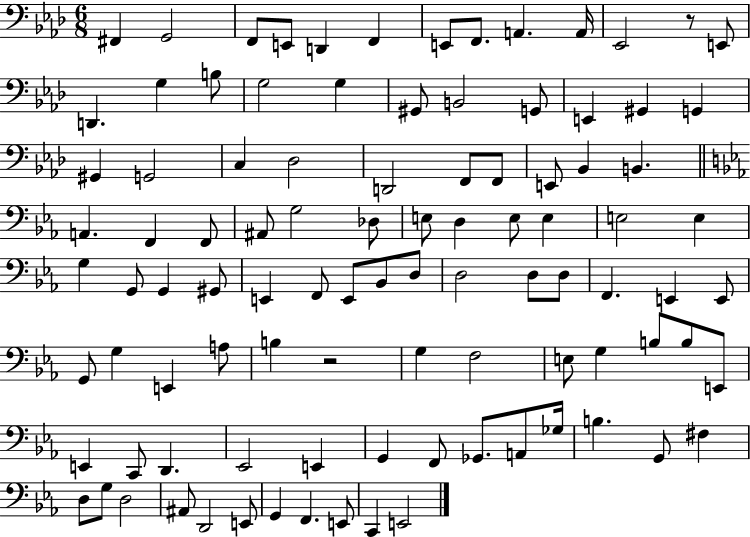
X:1
T:
M:6/8
L:1/8
K:Ab clef=bass
^F,,2 G,,4 | F,, =E,, =D,,2 F,,2 | =E,, F,,3/2 =A,,3 =A,,/2 | E,,4 z =E,, |
=D,,3 G,2 =B, | G,4 G,2 | ^G,, =B,,4 =G,, | =E,,2 ^G,,2 =G,,2 |
^G,,2 =G,,4 | C,2 D,4 | =D,,4 F,, F,, | =E,, B,,2 =B,,3 ||
K:Cm clef=bass
=A,,3 F,,2 F,, | ^A,, G,4 _D, | =E, D,2 =E, =E,2 | =E,4 =E,2 |
G,2 G,, G,,2 ^G,, | =E,,2 F,, =E,, B,, D, | D,4 D, D, | F,,3 =E,,2 =E,, |
G,, G,2 =E,,2 =A, | =B,2 z4 | G,2 F,4 | =E, G,2 =B, =B, =E,, |
=E,,2 C,, D,,3 | E,,4 =E,,2 | G,,2 F,, _G,,3/2 =A,, _G,/2 | =B,3 G,, ^F,2 |
D, G, D,4 | ^A,, D,,4 =E,, | G,,2 F,,3 =E,, | C,,2 =E,,4 |]